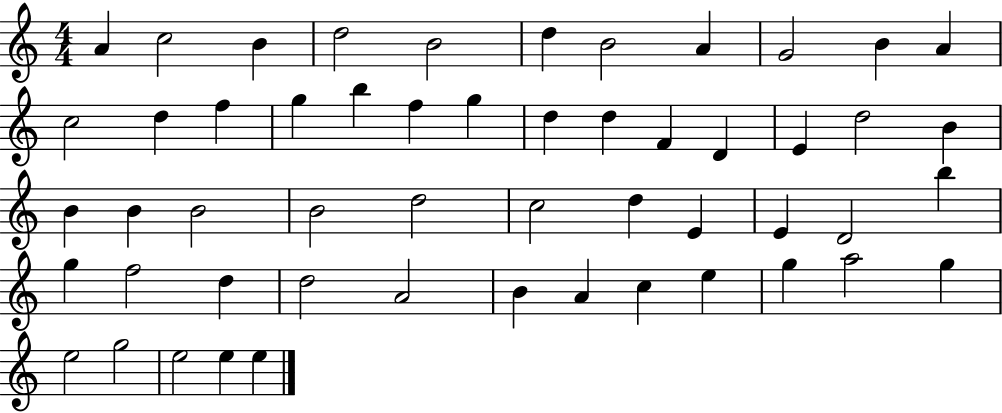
{
  \clef treble
  \numericTimeSignature
  \time 4/4
  \key c \major
  a'4 c''2 b'4 | d''2 b'2 | d''4 b'2 a'4 | g'2 b'4 a'4 | \break c''2 d''4 f''4 | g''4 b''4 f''4 g''4 | d''4 d''4 f'4 d'4 | e'4 d''2 b'4 | \break b'4 b'4 b'2 | b'2 d''2 | c''2 d''4 e'4 | e'4 d'2 b''4 | \break g''4 f''2 d''4 | d''2 a'2 | b'4 a'4 c''4 e''4 | g''4 a''2 g''4 | \break e''2 g''2 | e''2 e''4 e''4 | \bar "|."
}